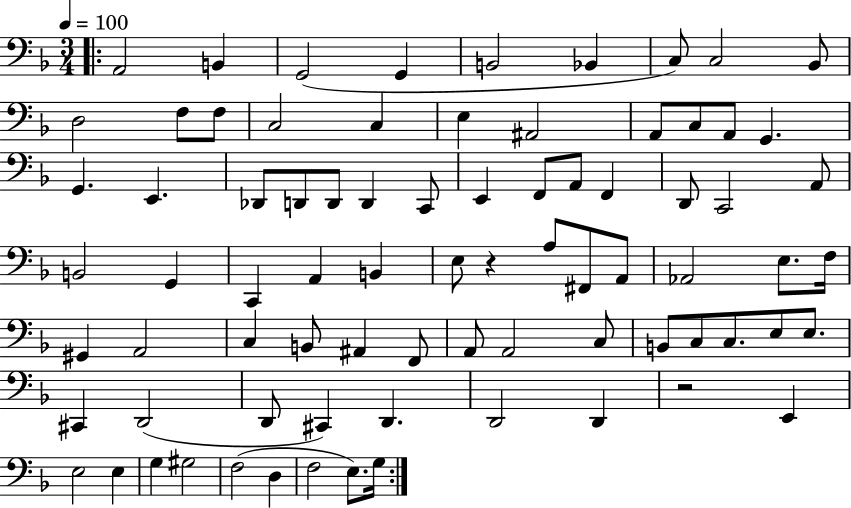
{
  \clef bass
  \numericTimeSignature
  \time 3/4
  \key f \major
  \tempo 4 = 100
  \repeat volta 2 { \bar ".|:" a,2 b,4 | g,2( g,4 | b,2 bes,4 | c8) c2 bes,8 | \break d2 f8 f8 | c2 c4 | e4 ais,2 | a,8 c8 a,8 g,4. | \break g,4. e,4. | des,8 d,8 d,8 d,4 c,8 | e,4 f,8 a,8 f,4 | d,8 c,2 a,8 | \break b,2 g,4 | c,4 a,4 b,4 | e8 r4 a8 fis,8 a,8 | aes,2 e8. f16 | \break gis,4 a,2 | c4 b,8 ais,4 f,8 | a,8 a,2 c8 | b,8 c8 c8. e8 e8. | \break cis,4 d,2( | d,8 cis,4) d,4. | d,2 d,4 | r2 e,4 | \break e2 e4 | g4 gis2 | f2( d4 | f2 e8.) g16 | \break }
}